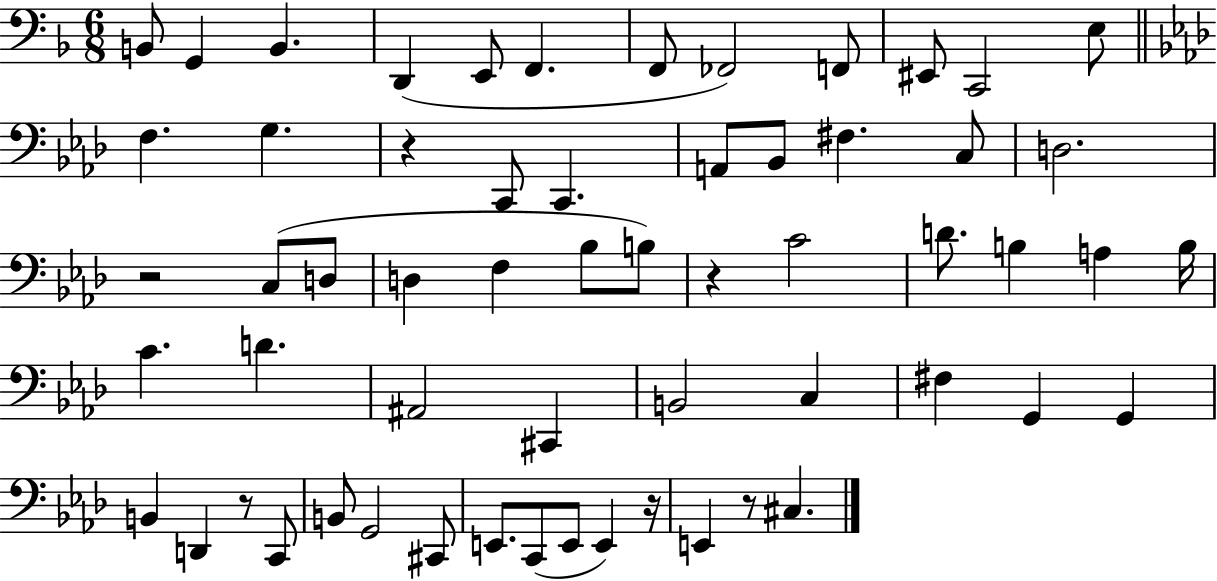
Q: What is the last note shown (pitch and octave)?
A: C#3